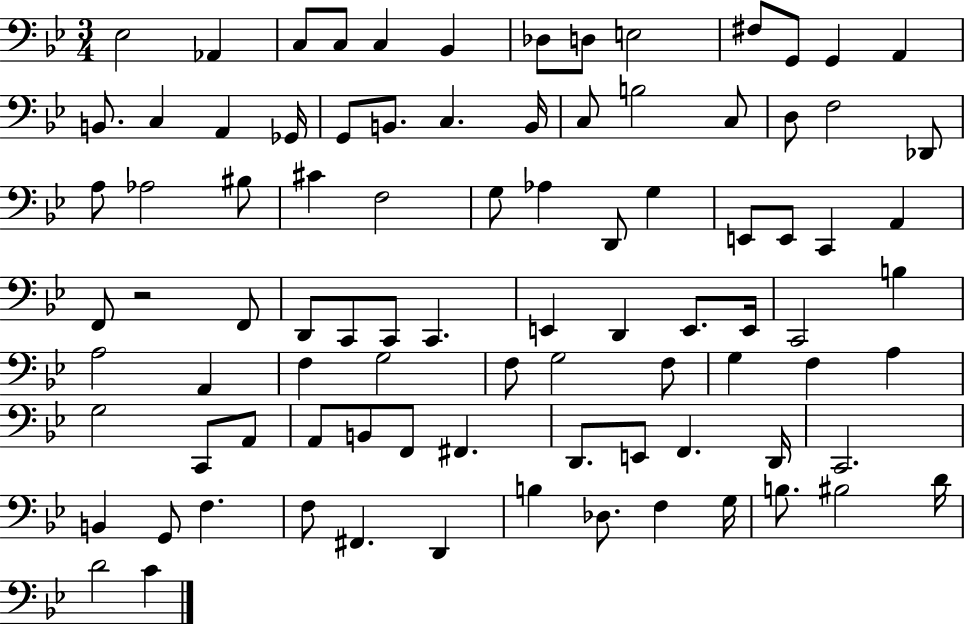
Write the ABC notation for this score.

X:1
T:
M:3/4
L:1/8
K:Bb clef=bass
E,4 _A,,2 | C, C, C,2 B,,2 | _D, =D, =E,4 | ^F, G,, G,,2 A,,2 |
=B,,3/2 C,2 A,,2 _G,,/2 | G,, =B,,3/2 C,3 =B,,/2 | C, =B,4 C, | D, F,4 _D,, |
A, _A,4 ^B, | ^C2 F,4 | G, _A,2 D,, G,2 | =E,, =E,, C,,2 A,,2 |
F,, z4 F,, | D,, C,, C,, C,,3 | =E,,2 D,,2 =E,,3/2 =E,,/2 | C,,4 =B,2 |
A,4 A,,2 | F,2 G,4 | F, G,4 F, | G,2 F,2 A,2 |
G,4 C,, A,, | A,, =B,, F,, ^F,,3 | D,,3/2 =E,, F,,3 D,,/2 | C,,6 |
=B,,2 G,, F,3 | F, ^F,,3 D,,2 | =B,2 _D,3/2 F,2 G,/2 | =B,3/2 ^B,4 D/2 |
D4 C2 |]